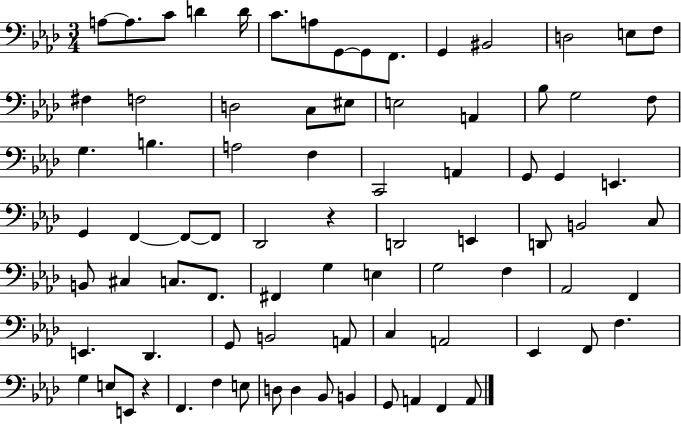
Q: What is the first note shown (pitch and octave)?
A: A3